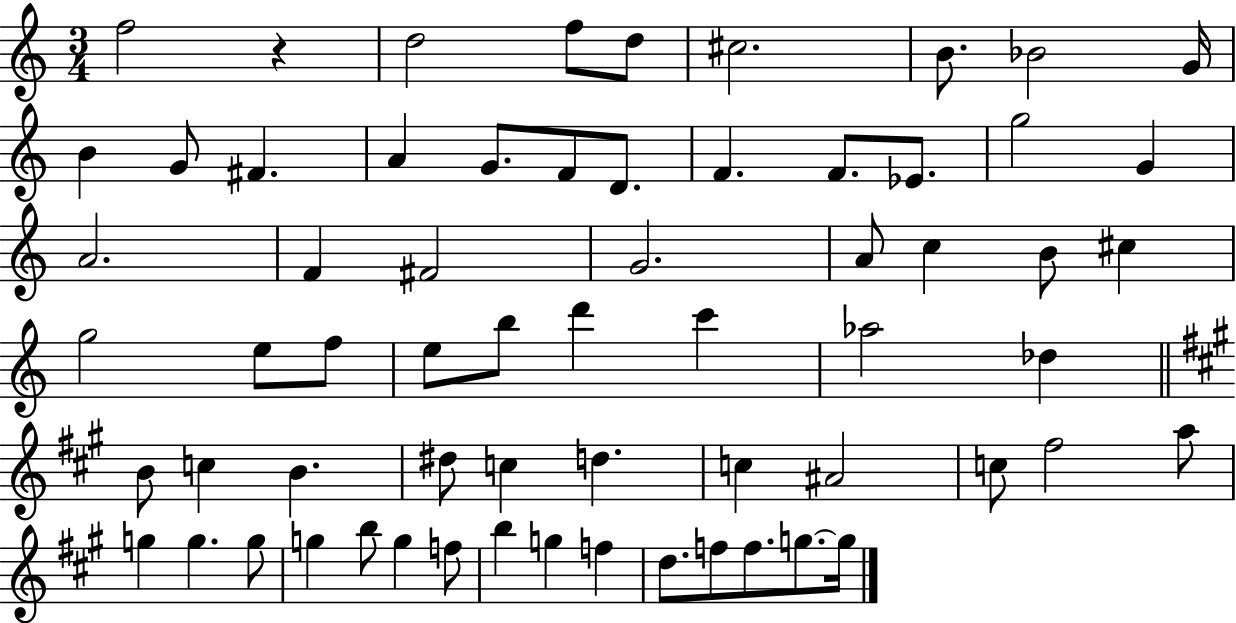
X:1
T:
M:3/4
L:1/8
K:C
f4 z2 | d4 f d | ^c6 | B3/2 _B4 G/2 |
B2 G ^F3 | A2 G3/2 F D3/2 | F3 F3/2 _E3/2 | g4 G2 |
A6 | F2 ^F4 | G6 | A c2 B ^c2 |
g4 e f | e b d'2 c'2 | _a4 _d2 ||
K:A
B =c2 B3 | ^d =c2 =d3 | =c2 ^A4 | =c f4 a |
=g2 =g3 =g | =g2 b =g2 =f | b2 =g2 =f2 | d3/2 =f =f3/2 =g3/2- =g/2 |]